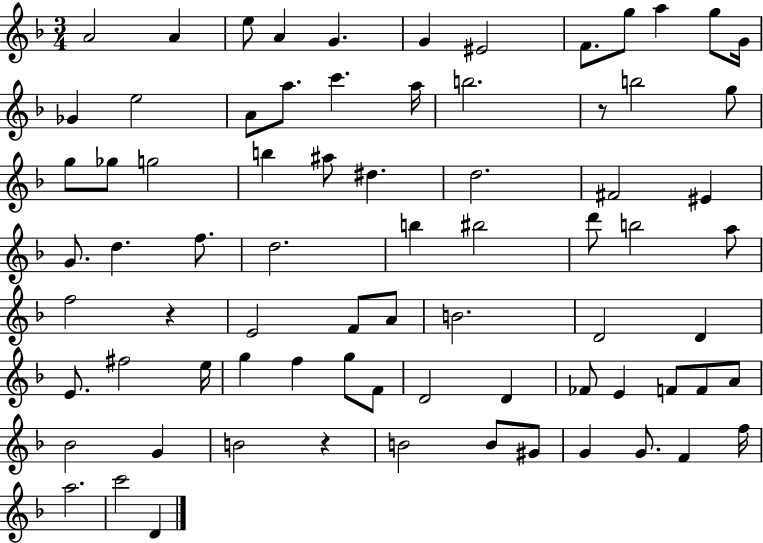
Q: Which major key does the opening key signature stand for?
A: F major